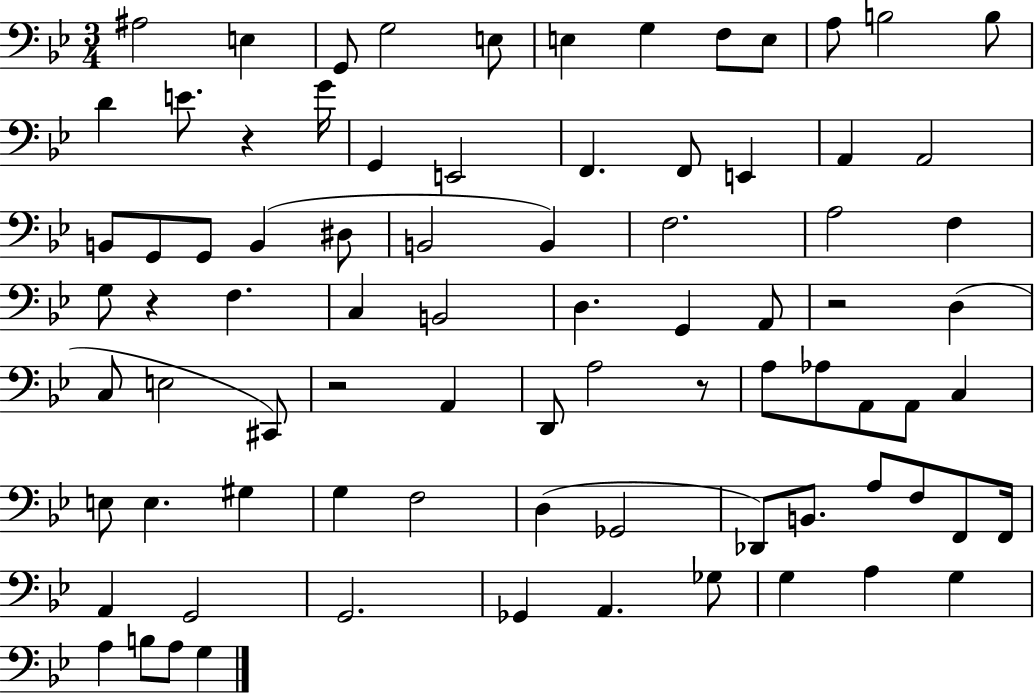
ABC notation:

X:1
T:
M:3/4
L:1/8
K:Bb clef=bass
^A,4 =E,2 | G,, G,4 =E, | =E,2 G,2 F, =E, | A, =B,4 =B, |
D2 =E3/2 z2 G/2 | G,,2 =E,,4 | F,,3 F,, =E,,2 | A,,2 A,,4 |
=B,, G,, G,, (=B,,2 ^D, | =B,,4 =B,,2) | F,6 | A,4 F,2 |
G, z2 F,3 | C,2 =B,,4 | D,3 G,,2 A,, | z4 (D,2 |
C, =E,4 ^C,,) | z4 A,,2 | D,, A,4 z | A, _A, =A,, =A,, C,2 |
=E, =E,3 ^G,2 | G,2 F,4 | (D,2 _G,,4 | _D,,) =B,,3/2 A, F, F,, F,,/2 |
A,,2 G,,4 | G,,6 | _G,,2 A,,3 _G, | G,2 A,2 G,2 |
A,2 =B, A, G,2 |]